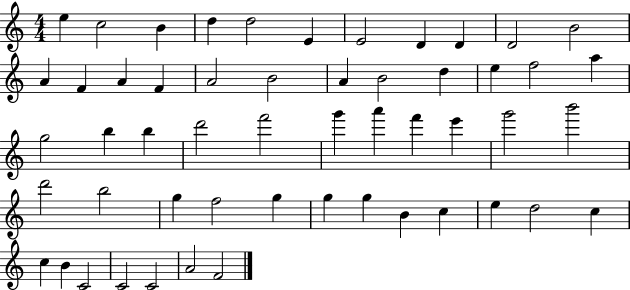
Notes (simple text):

E5/q C5/h B4/q D5/q D5/h E4/q E4/h D4/q D4/q D4/h B4/h A4/q F4/q A4/q F4/q A4/h B4/h A4/q B4/h D5/q E5/q F5/h A5/q G5/h B5/q B5/q D6/h F6/h G6/q A6/q F6/q E6/q G6/h B6/h D6/h B5/h G5/q F5/h G5/q G5/q G5/q B4/q C5/q E5/q D5/h C5/q C5/q B4/q C4/h C4/h C4/h A4/h F4/h